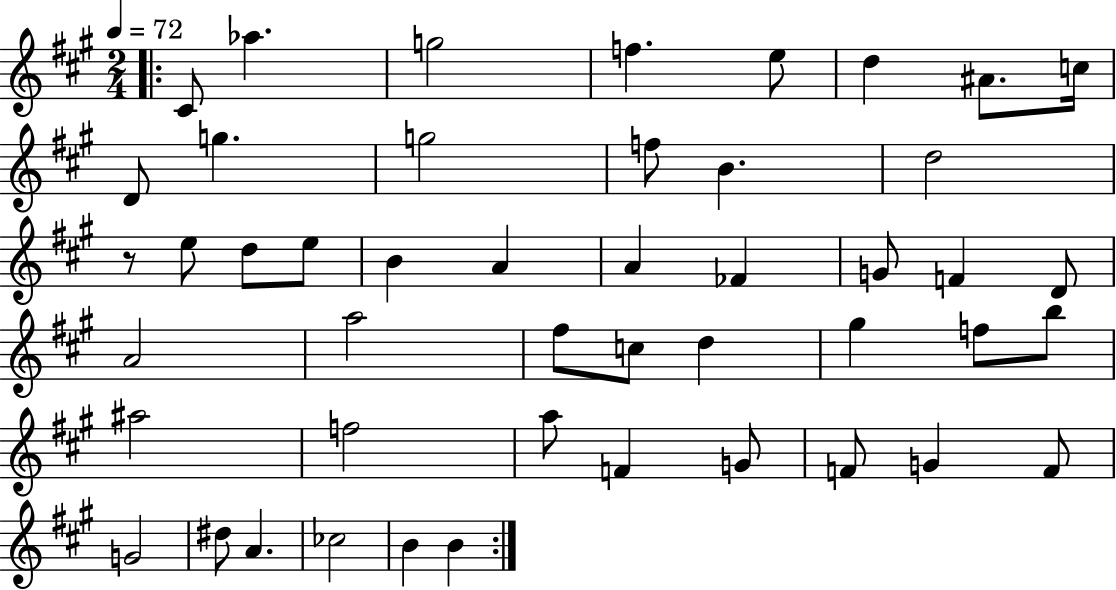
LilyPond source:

{
  \clef treble
  \numericTimeSignature
  \time 2/4
  \key a \major
  \tempo 4 = 72
  \repeat volta 2 { \bar ".|:" cis'8 aes''4. | g''2 | f''4. e''8 | d''4 ais'8. c''16 | \break d'8 g''4. | g''2 | f''8 b'4. | d''2 | \break r8 e''8 d''8 e''8 | b'4 a'4 | a'4 fes'4 | g'8 f'4 d'8 | \break a'2 | a''2 | fis''8 c''8 d''4 | gis''4 f''8 b''8 | \break ais''2 | f''2 | a''8 f'4 g'8 | f'8 g'4 f'8 | \break g'2 | dis''8 a'4. | ces''2 | b'4 b'4 | \break }
}